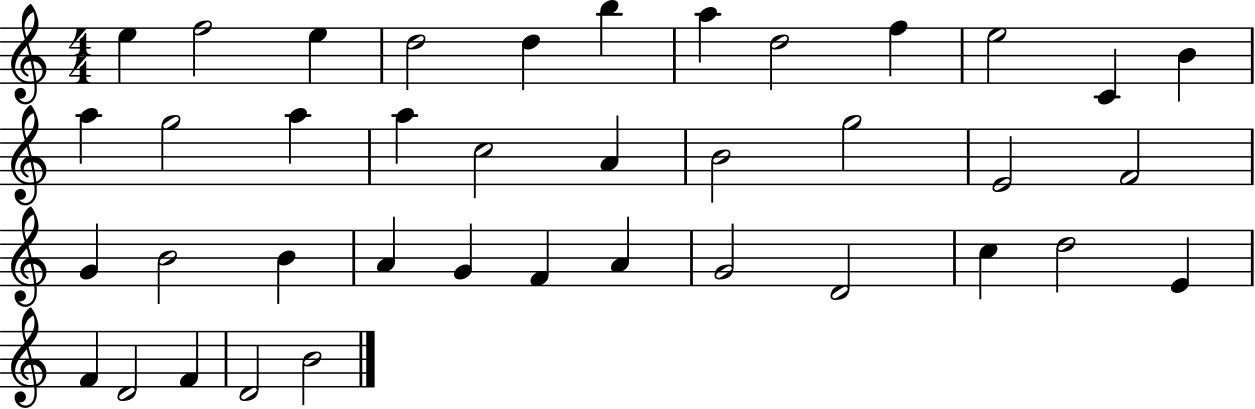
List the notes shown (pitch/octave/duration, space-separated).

E5/q F5/h E5/q D5/h D5/q B5/q A5/q D5/h F5/q E5/h C4/q B4/q A5/q G5/h A5/q A5/q C5/h A4/q B4/h G5/h E4/h F4/h G4/q B4/h B4/q A4/q G4/q F4/q A4/q G4/h D4/h C5/q D5/h E4/q F4/q D4/h F4/q D4/h B4/h